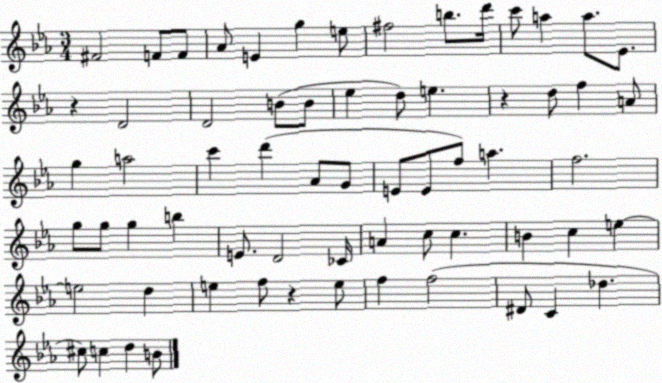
X:1
T:
M:3/4
L:1/8
K:Eb
^F4 =F =F | A =E2 g2 =e | ^f4 =b3/2 d'/2 | c' =a2 =a3/2 E3/2 |
z2 D4 | D4 (=B =B | e2 d) =e3 | z2 d f2 =A |
g2 =a4 | c'2 (d'2 A G | =E =E f) =a3 | f6 |
g g g2 =b2 | =E3/2 D4 _C/2 | =A2 c c3 | =B2 c2 =e2- |
=e4 d2 | =e2 f z2 =e | f2 (f4 | ^D C2 _d3 |
^c) =c2 d2 =B |]